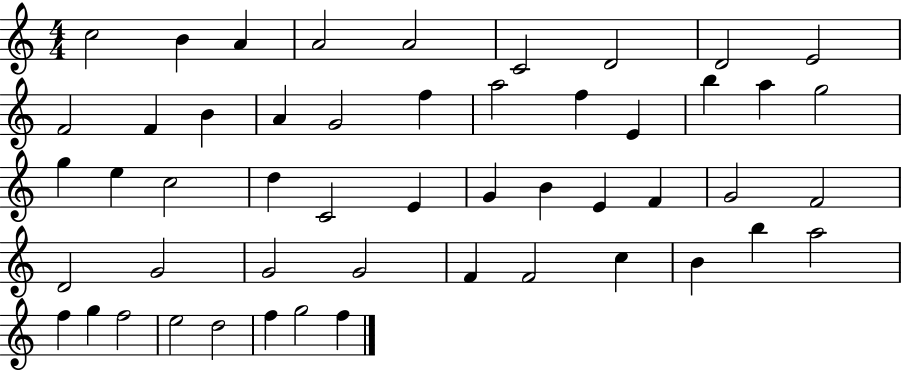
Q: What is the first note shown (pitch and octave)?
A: C5